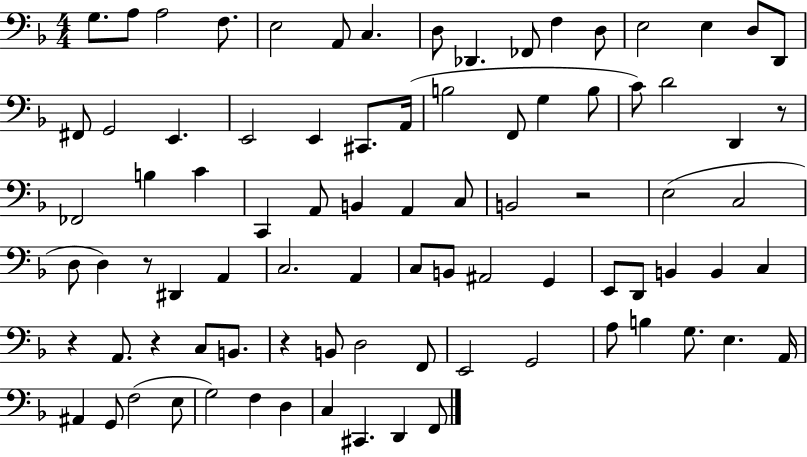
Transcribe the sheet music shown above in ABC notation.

X:1
T:
M:4/4
L:1/8
K:F clef=bass
G,3/2 A, A,4 F,3/2 | E,4 A,, C,3 | D, _D,,3 _F,, =F,2 =D, | E,4 E,2 D, D,, |
^F,, G,,4 E,,3 | E,,4 E,,2 ^C,,3/2 (A,,/2 | =B,4 F,, G,2 =B, | C) D4 D,,2 z |
_F,,4 =B,2 C2 | C,,2 A,, =B,,2 A,,2 C, | =B,,4 z4 | (E,4 C,4 |
D, D,2) z ^D,,2 A,,2 | C,6 A,,2 | C, =B,, ^A,,4 G,,2 | E,, D,, =B,,2 =B,,2 C,2 |
z2 A,,3/2 z2 C, =B,,3/2 | z2 =B,, D,4 F,, | E,,4 G,,4 | A, =B,2 G,3/2 E,3 A,,/2 |
^A,,2 G,, (F,4 E, | G,4) F,2 D,2 | C,2 ^C,,3 D,,2 F,, |]